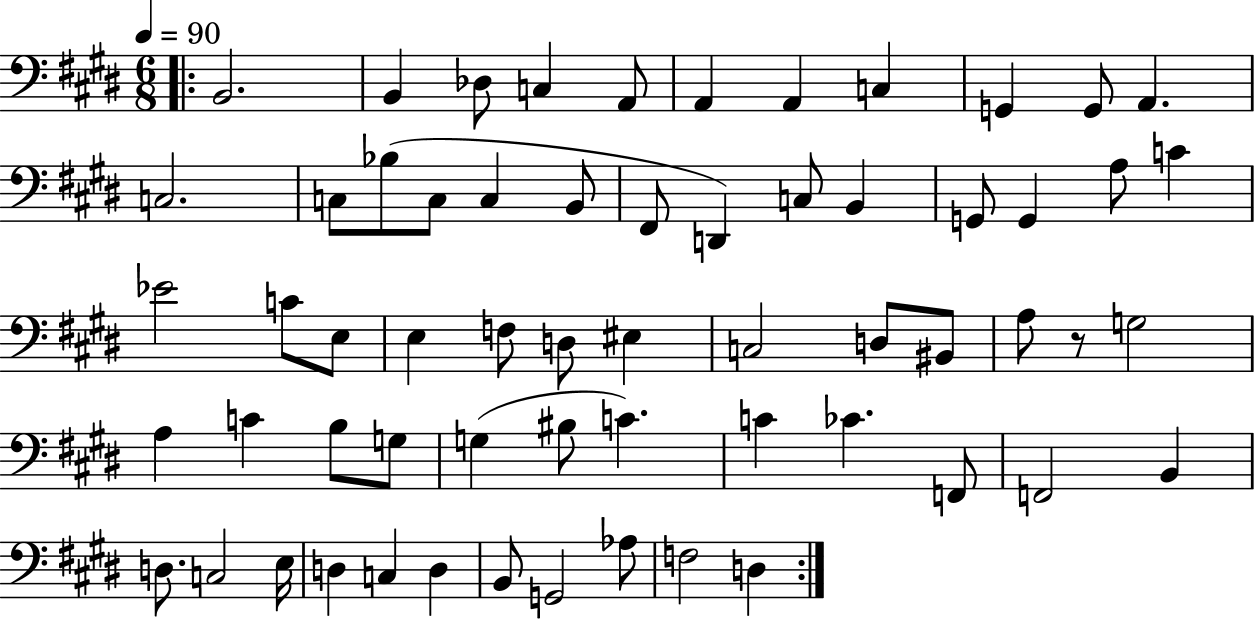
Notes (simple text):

B2/h. B2/q Db3/e C3/q A2/e A2/q A2/q C3/q G2/q G2/e A2/q. C3/h. C3/e Bb3/e C3/e C3/q B2/e F#2/e D2/q C3/e B2/q G2/e G2/q A3/e C4/q Eb4/h C4/e E3/e E3/q F3/e D3/e E#3/q C3/h D3/e B#2/e A3/e R/e G3/h A3/q C4/q B3/e G3/e G3/q B#3/e C4/q. C4/q Cb4/q. F2/e F2/h B2/q D3/e. C3/h E3/s D3/q C3/q D3/q B2/e G2/h Ab3/e F3/h D3/q